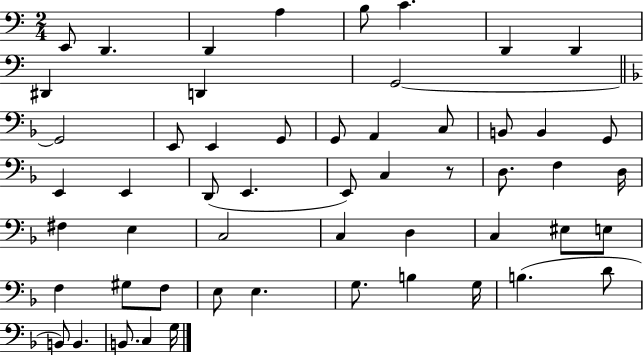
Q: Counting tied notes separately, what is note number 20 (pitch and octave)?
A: B2